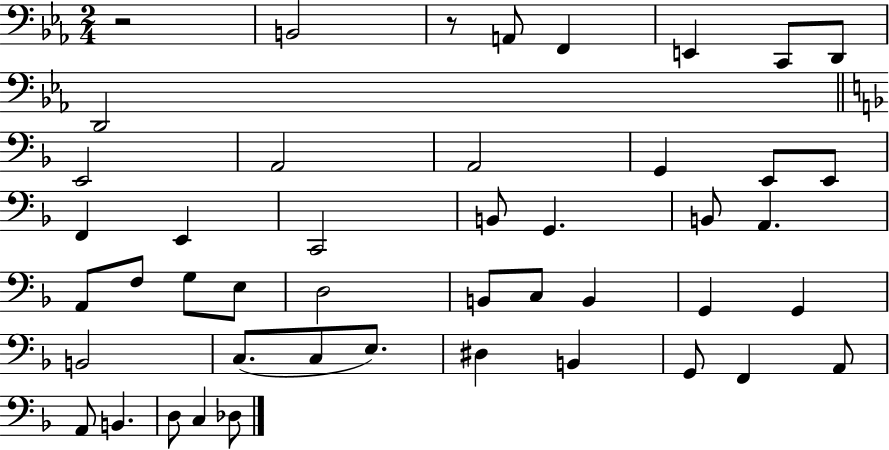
X:1
T:
M:2/4
L:1/8
K:Eb clef=bass
z4 | =B,,4 | z =A,, F,,2 | =E,,2 C,, D,, |
D,,4 ||
K:Dm clef=bass
E,,4 | A,,4 | A,,4 | G,,2 E,, E,, |
F,,2 E,,2 | C,,4 | =B,, G,,3 | =B,, A,,3 |
A,, F, G, E, | D,4 | =B,, C, =B,,2 | G,,2 G,,2 |
=B,,4 | (C,3/2 C, E,3/2) | ^D,2 =B,,2 | G,, F,,2 A,, |
A,, =B,,3 | D, C,2 _D, |]